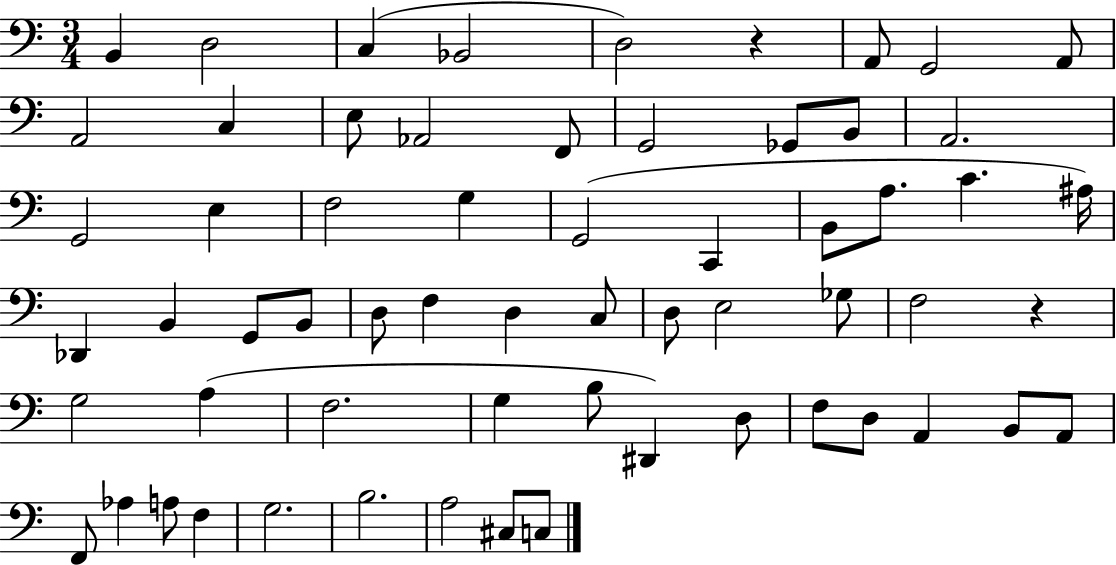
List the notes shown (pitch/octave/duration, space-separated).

B2/q D3/h C3/q Bb2/h D3/h R/q A2/e G2/h A2/e A2/h C3/q E3/e Ab2/h F2/e G2/h Gb2/e B2/e A2/h. G2/h E3/q F3/h G3/q G2/h C2/q B2/e A3/e. C4/q. A#3/s Db2/q B2/q G2/e B2/e D3/e F3/q D3/q C3/e D3/e E3/h Gb3/e F3/h R/q G3/h A3/q F3/h. G3/q B3/e D#2/q D3/e F3/e D3/e A2/q B2/e A2/e F2/e Ab3/q A3/e F3/q G3/h. B3/h. A3/h C#3/e C3/e